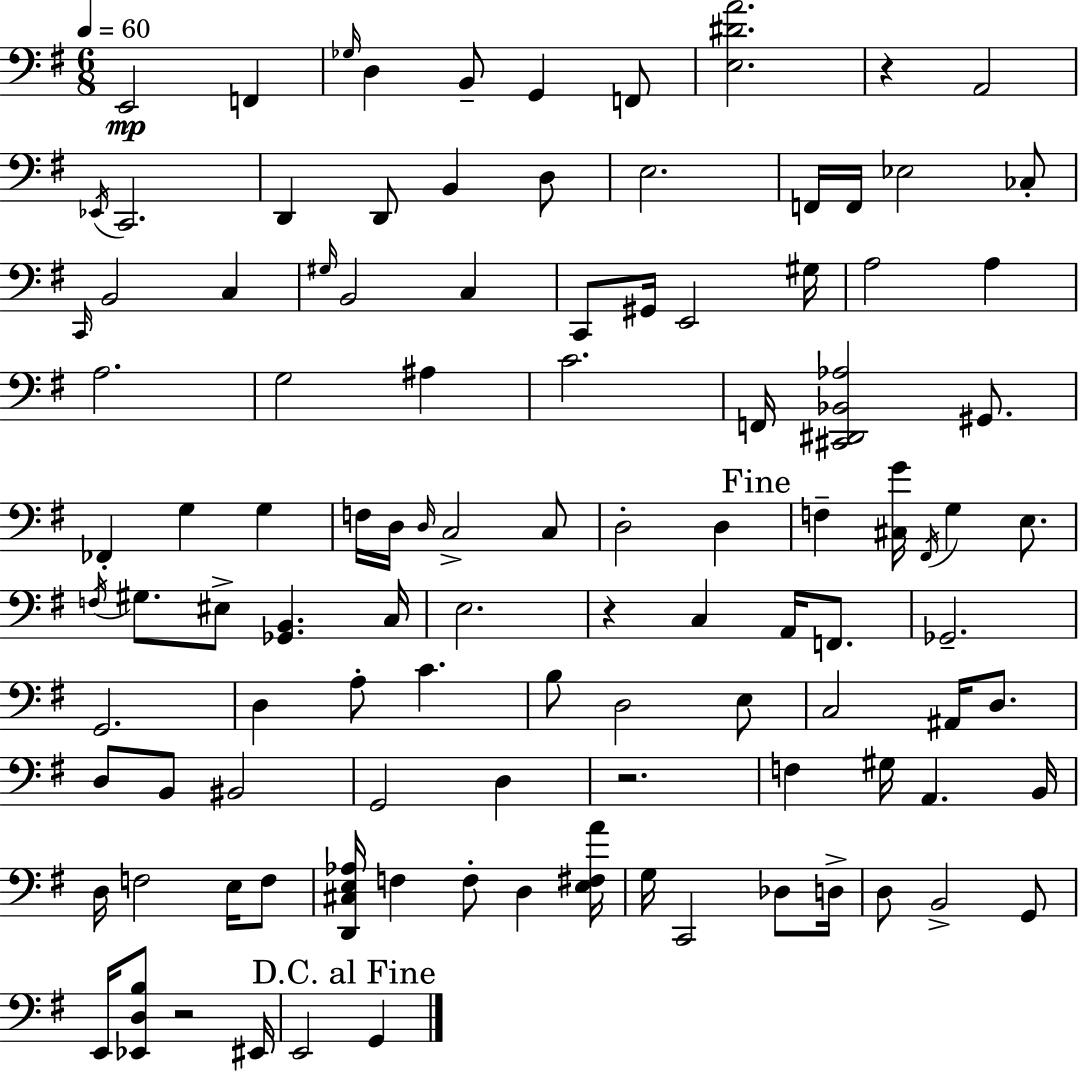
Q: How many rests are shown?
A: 4